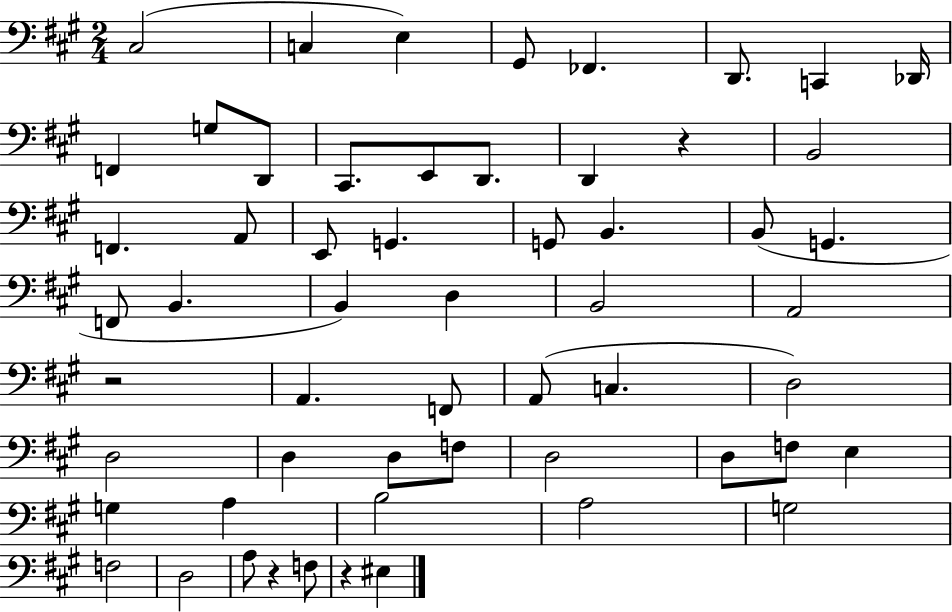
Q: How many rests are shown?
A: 4